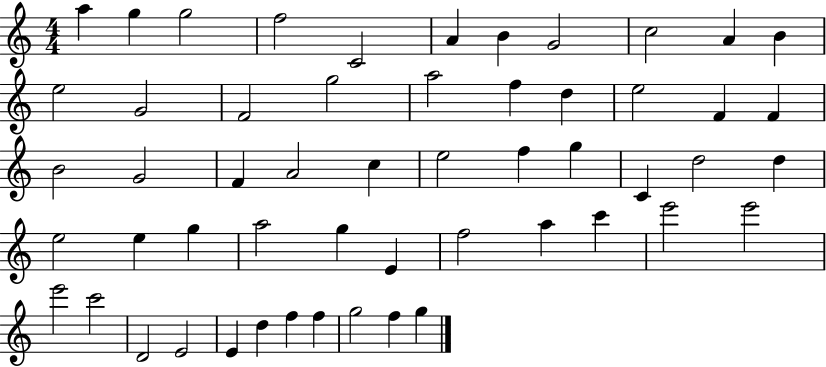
A5/q G5/q G5/h F5/h C4/h A4/q B4/q G4/h C5/h A4/q B4/q E5/h G4/h F4/h G5/h A5/h F5/q D5/q E5/h F4/q F4/q B4/h G4/h F4/q A4/h C5/q E5/h F5/q G5/q C4/q D5/h D5/q E5/h E5/q G5/q A5/h G5/q E4/q F5/h A5/q C6/q E6/h E6/h E6/h C6/h D4/h E4/h E4/q D5/q F5/q F5/q G5/h F5/q G5/q